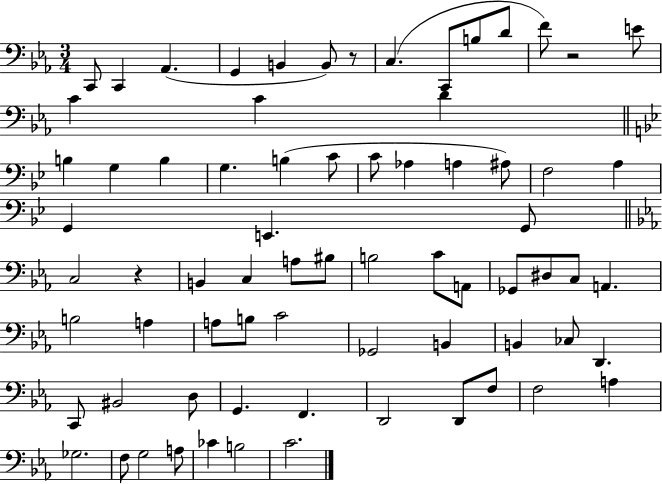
{
  \clef bass
  \numericTimeSignature
  \time 3/4
  \key ees \major
  c,8 c,4 aes,4.( | g,4 b,4 b,8) r8 | c4.( c,8 b8 d'8 | f'8) r2 e'8 | \break c'4 c'4 d'4 | \bar "||" \break \key bes \major b4 g4 b4 | g4. b4( c'8 | c'8 aes4 a4 ais8) | f2 a4 | \break g,4 e,4. g,8 | \bar "||" \break \key ees \major c2 r4 | b,4 c4 a8 bis8 | b2 c'8 a,8 | ges,8 dis8 c8 a,4. | \break b2 a4 | a8 b8 c'2 | ges,2 b,4 | b,4 ces8 d,4. | \break c,8 bis,2 d8 | g,4. f,4. | d,2 d,8 f8 | f2 a4 | \break ges2. | f8 g2 a8 | ces'4 b2 | c'2. | \break \bar "|."
}